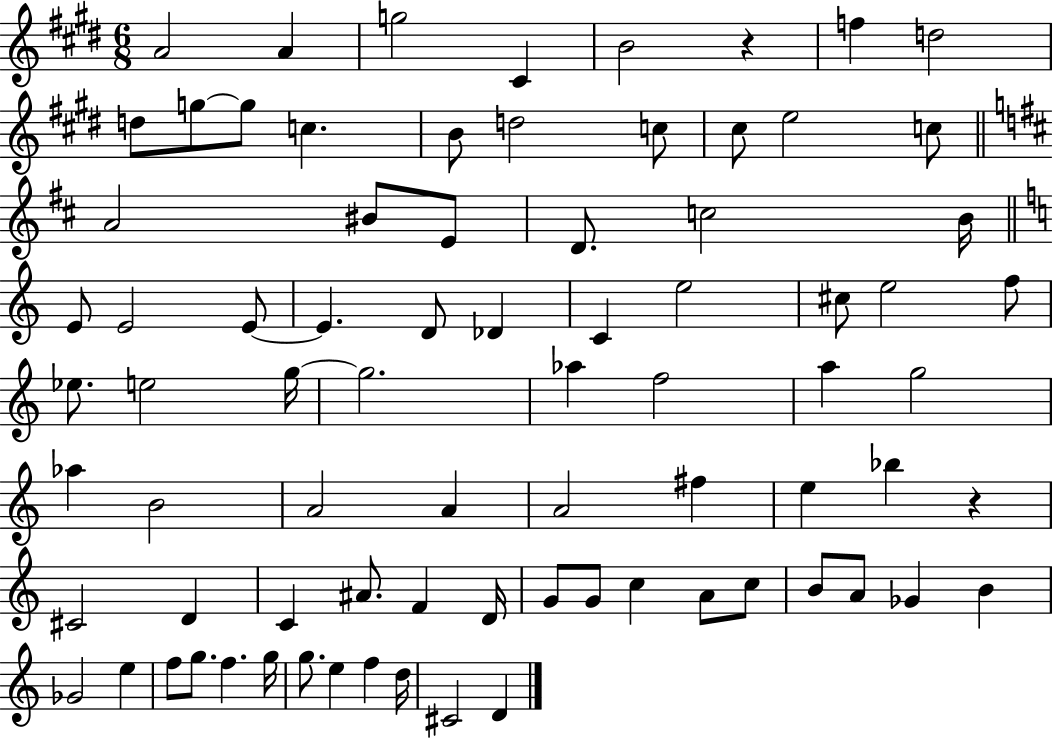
{
  \clef treble
  \numericTimeSignature
  \time 6/8
  \key e \major
  a'2 a'4 | g''2 cis'4 | b'2 r4 | f''4 d''2 | \break d''8 g''8~ g''8 c''4. | b'8 d''2 c''8 | cis''8 e''2 c''8 | \bar "||" \break \key d \major a'2 bis'8 e'8 | d'8. c''2 b'16 | \bar "||" \break \key a \minor e'8 e'2 e'8~ | e'4. d'8 des'4 | c'4 e''2 | cis''8 e''2 f''8 | \break ees''8. e''2 g''16~ | g''2. | aes''4 f''2 | a''4 g''2 | \break aes''4 b'2 | a'2 a'4 | a'2 fis''4 | e''4 bes''4 r4 | \break cis'2 d'4 | c'4 ais'8. f'4 d'16 | g'8 g'8 c''4 a'8 c''8 | b'8 a'8 ges'4 b'4 | \break ges'2 e''4 | f''8 g''8. f''4. g''16 | g''8. e''4 f''4 d''16 | cis'2 d'4 | \break \bar "|."
}